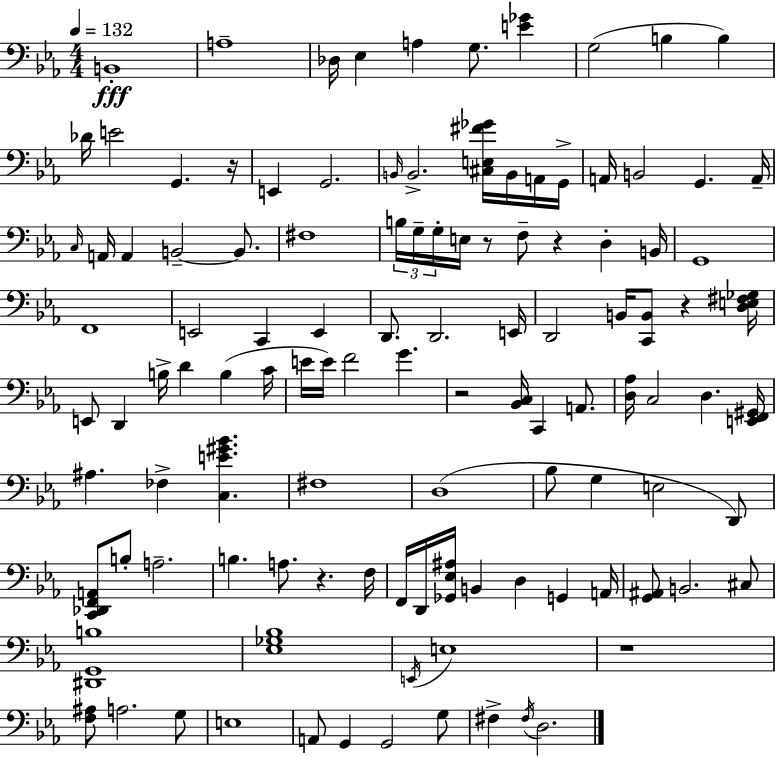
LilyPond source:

{
  \clef bass
  \numericTimeSignature
  \time 4/4
  \key ees \major
  \tempo 4 = 132
  b,1-.\fff | a1-- | des16 ees4 a4 g8. <e' ges'>4 | g2( b4 b4) | \break des'16 e'2 g,4. r16 | e,4 g,2. | \grace { b,16 } b,2.-> <cis e fis' ges'>16 b,16 a,16 g,16-> | a,16 b,2 g,4. a,16-- | \break \grace { c16 } a,16 a,4 b,2--~ b,8. | fis1 | \tuplet 3/2 { b16 g16-- g16-. } e16 r8 f8-- r4 d4-. b,16 | g,1 | \break f,1 | e,2 c,4 e,4 | d,8. d,2. e,16 | d,2 b,16 <c, b,>8 r4 <d e fis ges>16 | \break e,8 d,4 b16-> d'4 b4( c'16 | e'16 e'16) f'2 g'4. | r2 <bes, c>16 c,4 a,8. | <d aes>16 c2 d4. <e, f, gis,>16 | \break ais4. fes4-> <c e' gis' bes'>4. | fis1 | d1( | bes8 g4 e2 d,8) | \break <c, des, f, a,>8 b8-. a2.-- | b4. a8. r4. f16 | f,16 d,16 <ges, ees ais>16 b,4 d4 g,4 a,16 | <g, ais,>8 b,2. cis8 | \break <dis, g, b>1 | <ees ges bes>1 | \acciaccatura { e,16 } e1 | r1 | \break <f ais>8 a2. g8 | e1 | a,8 g,4 g,2 g8 | fis4-> \acciaccatura { fis16 } d2. | \break \bar "|."
}